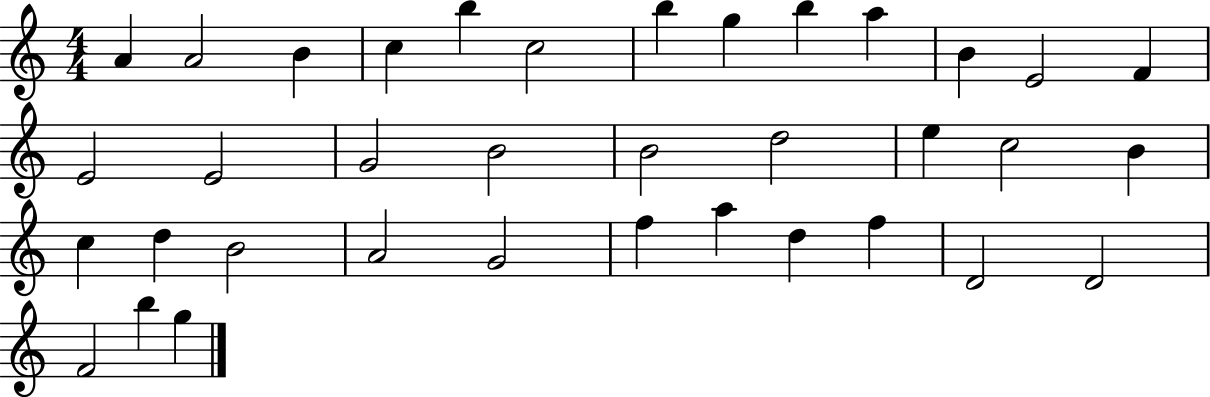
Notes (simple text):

A4/q A4/h B4/q C5/q B5/q C5/h B5/q G5/q B5/q A5/q B4/q E4/h F4/q E4/h E4/h G4/h B4/h B4/h D5/h E5/q C5/h B4/q C5/q D5/q B4/h A4/h G4/h F5/q A5/q D5/q F5/q D4/h D4/h F4/h B5/q G5/q